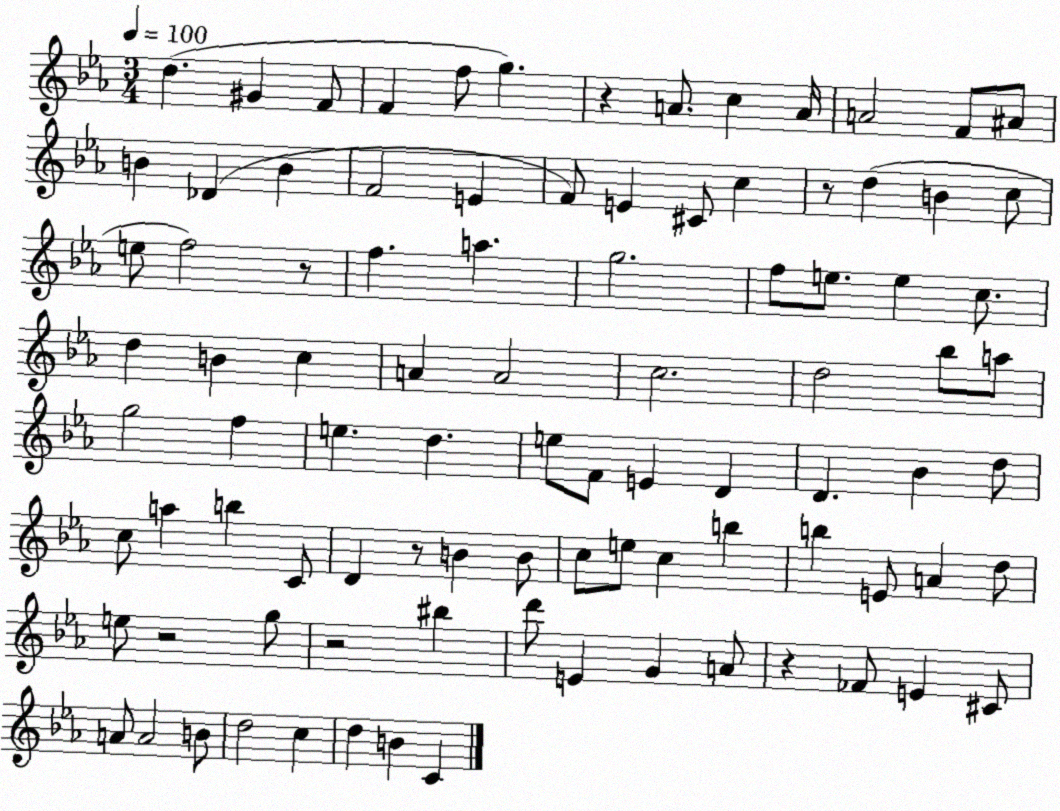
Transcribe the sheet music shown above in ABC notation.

X:1
T:
M:3/4
L:1/8
Q:1/4=100
K:Eb
(d3 ^G2 F | F2 f g3) | z2 =A3/2 c2 =A/2 | =A4 F ^A |
=B2 (_D2 =B2 | F4 =E2 | F) =E2 ^C =c2 | z (d2 =B2 c |
=e f4) z | f3 =a3 | g6 | f =e3/2 =e2 c3/2 |
d2 =B2 c2 | =A2 =A4 | c6 | d4 b =a |
g4 f2 | =e3 d3 | =e F =E2 D2 | D3 B2 d |
c =a2 =b2 C | D2 z =B2 =B | c =e c2 =b2 | =b2 =E =A2 d |
=e z4 g | z4 ^b2 | d' =E2 G2 =A | z2 _F =E2 ^C |
=A =A4 =B | d4 c2 | d2 =B2 C2 |]